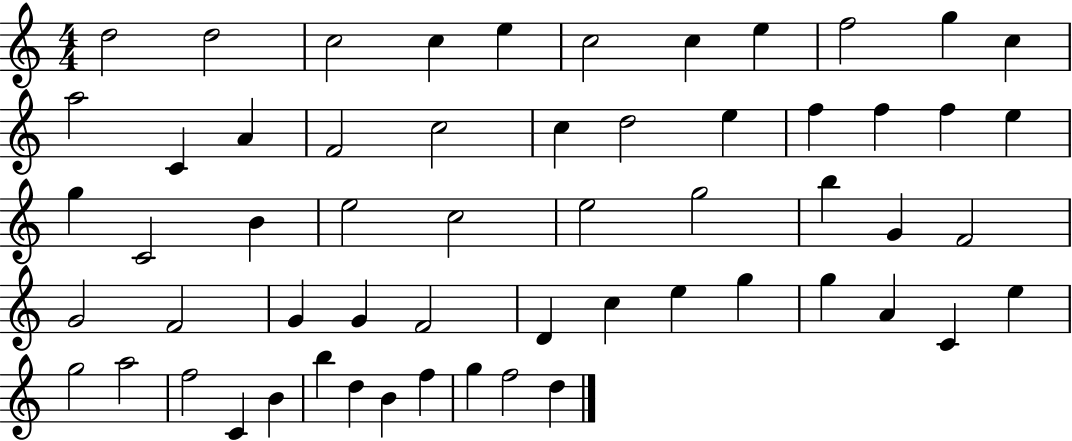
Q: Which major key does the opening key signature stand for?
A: C major